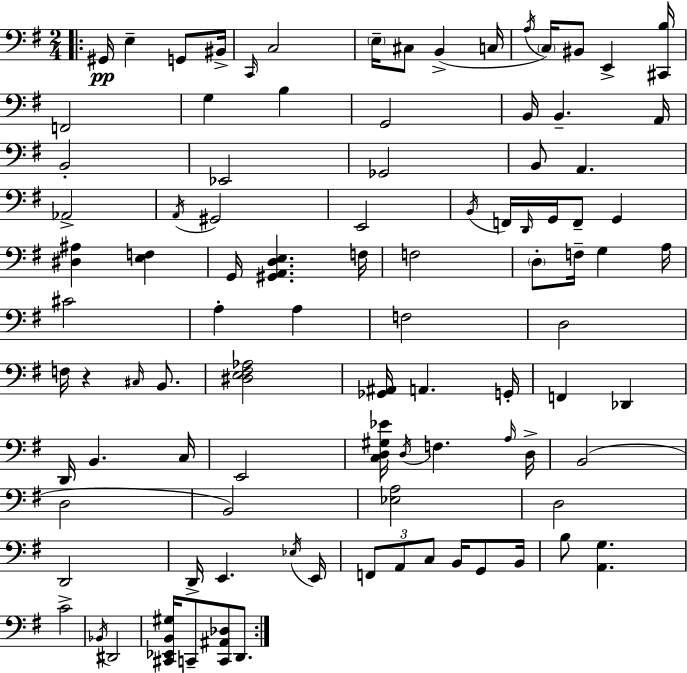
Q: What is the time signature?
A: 2/4